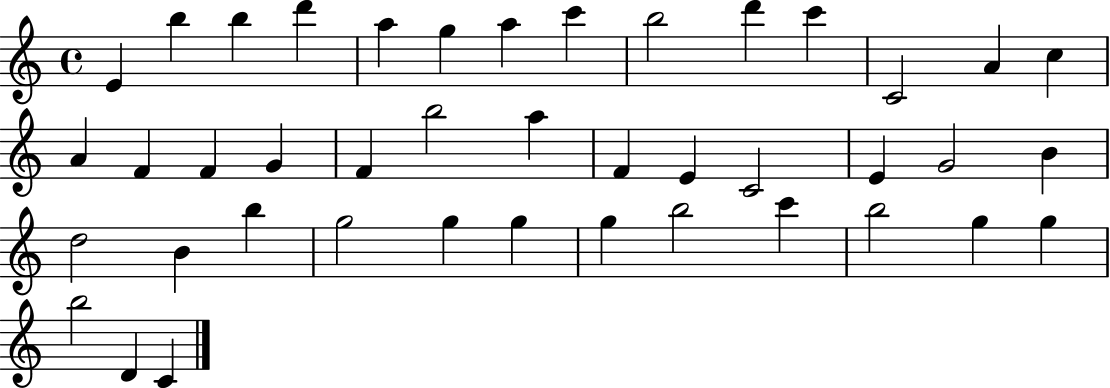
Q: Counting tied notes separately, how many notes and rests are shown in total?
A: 42